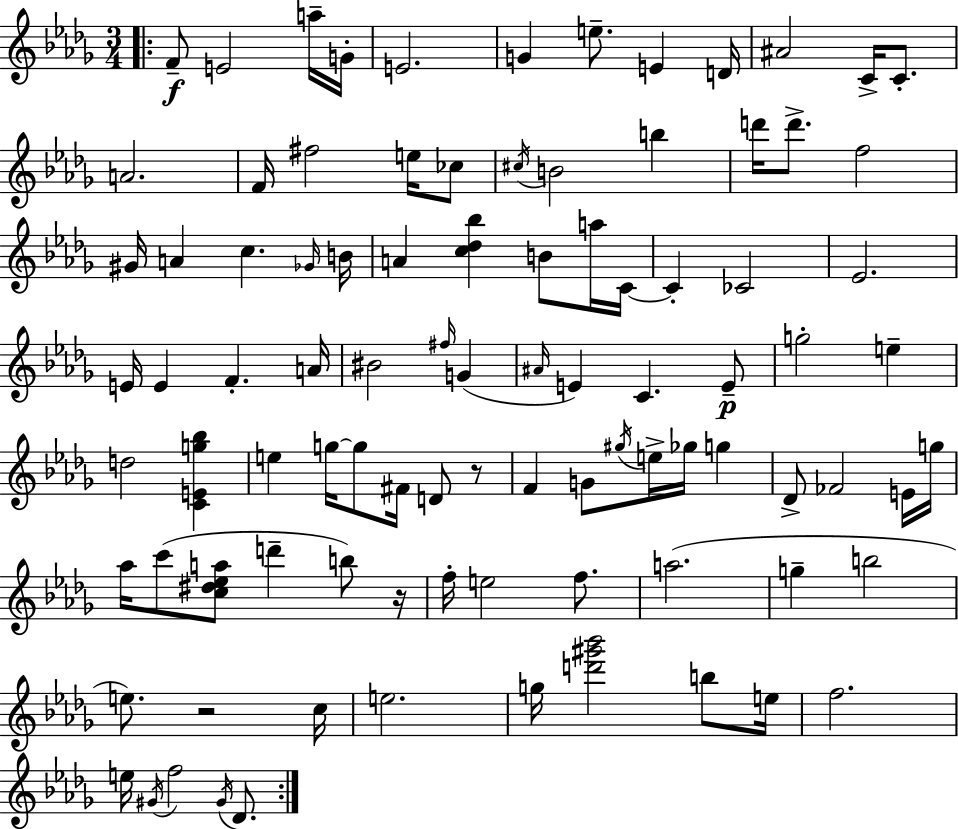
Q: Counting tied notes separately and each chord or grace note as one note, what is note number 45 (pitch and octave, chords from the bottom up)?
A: E4